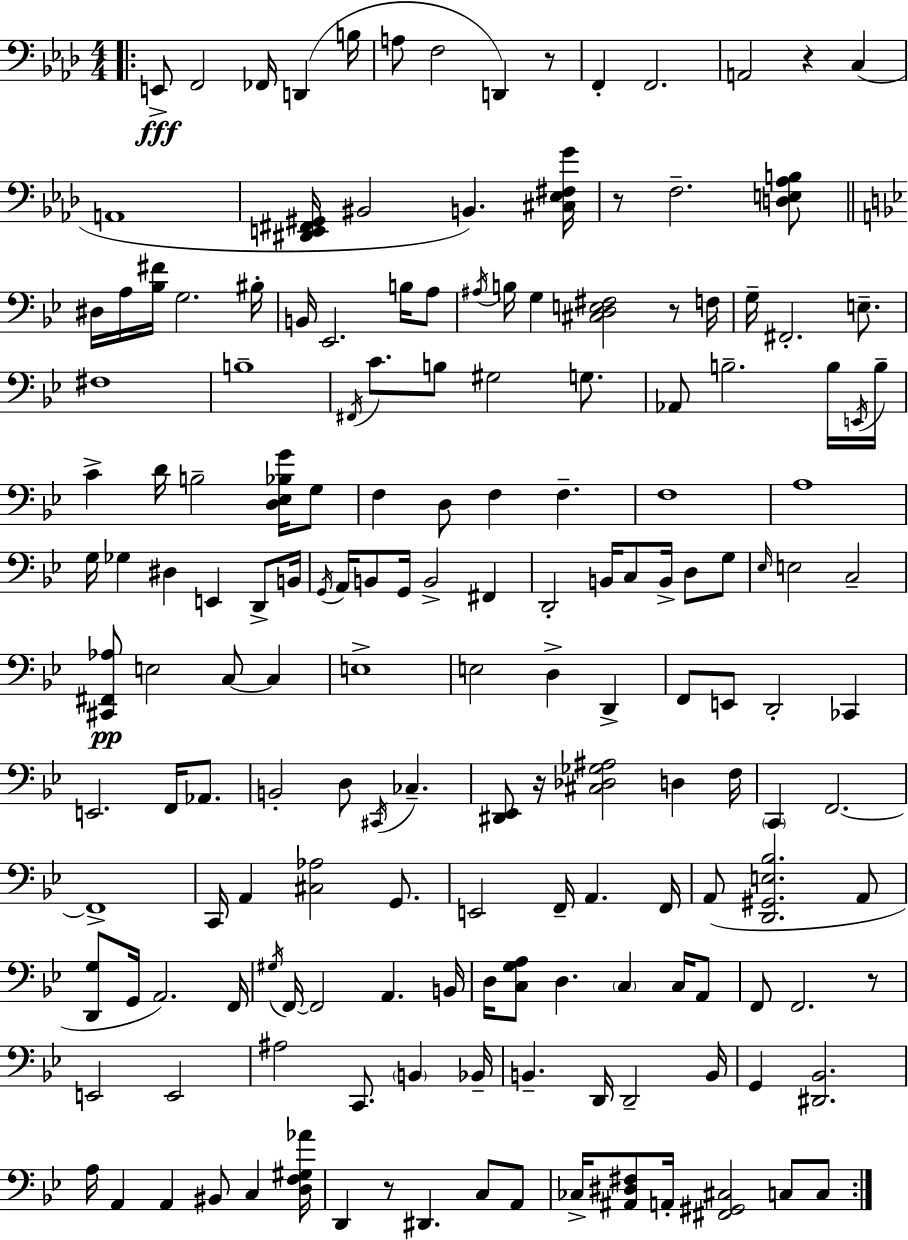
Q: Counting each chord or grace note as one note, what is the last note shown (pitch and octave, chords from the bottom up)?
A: C3